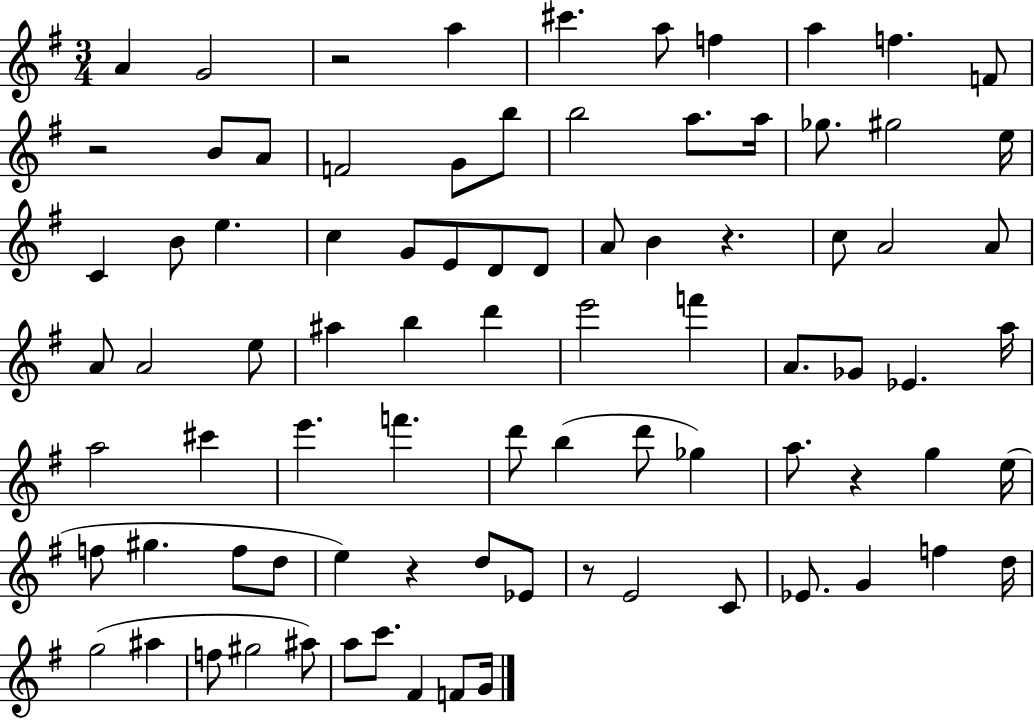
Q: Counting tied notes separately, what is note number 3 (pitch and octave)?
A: A5